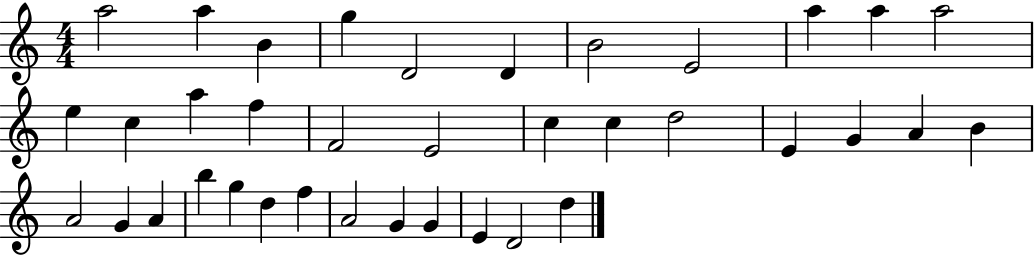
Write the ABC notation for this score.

X:1
T:
M:4/4
L:1/8
K:C
a4 a2 B2 | g2 D4 D2 | B4 E4 | a2 a2 a4 |
e2 c2 a2 f2 | F4 E4 | c2 c2 d4 | E2 G2 A2 B2 |
A4 G2 A2 | b2 g2 d2 f2 | A4 G2 G2 | E2 D4 d2 |]